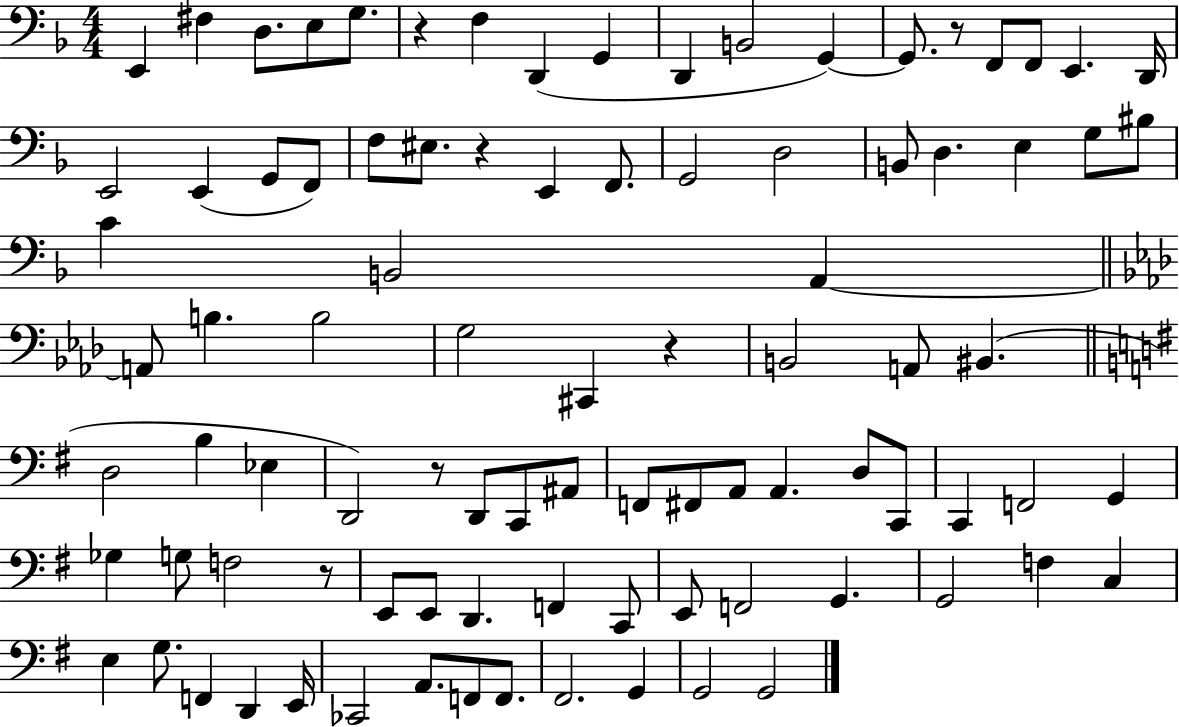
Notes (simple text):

E2/q F#3/q D3/e. E3/e G3/e. R/q F3/q D2/q G2/q D2/q B2/h G2/q G2/e. R/e F2/e F2/e E2/q. D2/s E2/h E2/q G2/e F2/e F3/e E#3/e. R/q E2/q F2/e. G2/h D3/h B2/e D3/q. E3/q G3/e B#3/e C4/q B2/h A2/q A2/e B3/q. B3/h G3/h C#2/q R/q B2/h A2/e B#2/q. D3/h B3/q Eb3/q D2/h R/e D2/e C2/e A#2/e F2/e F#2/e A2/e A2/q. D3/e C2/e C2/q F2/h G2/q Gb3/q G3/e F3/h R/e E2/e E2/e D2/q. F2/q C2/e E2/e F2/h G2/q. G2/h F3/q C3/q E3/q G3/e. F2/q D2/q E2/s Cb2/h A2/e. F2/e F2/e. F#2/h. G2/q G2/h G2/h